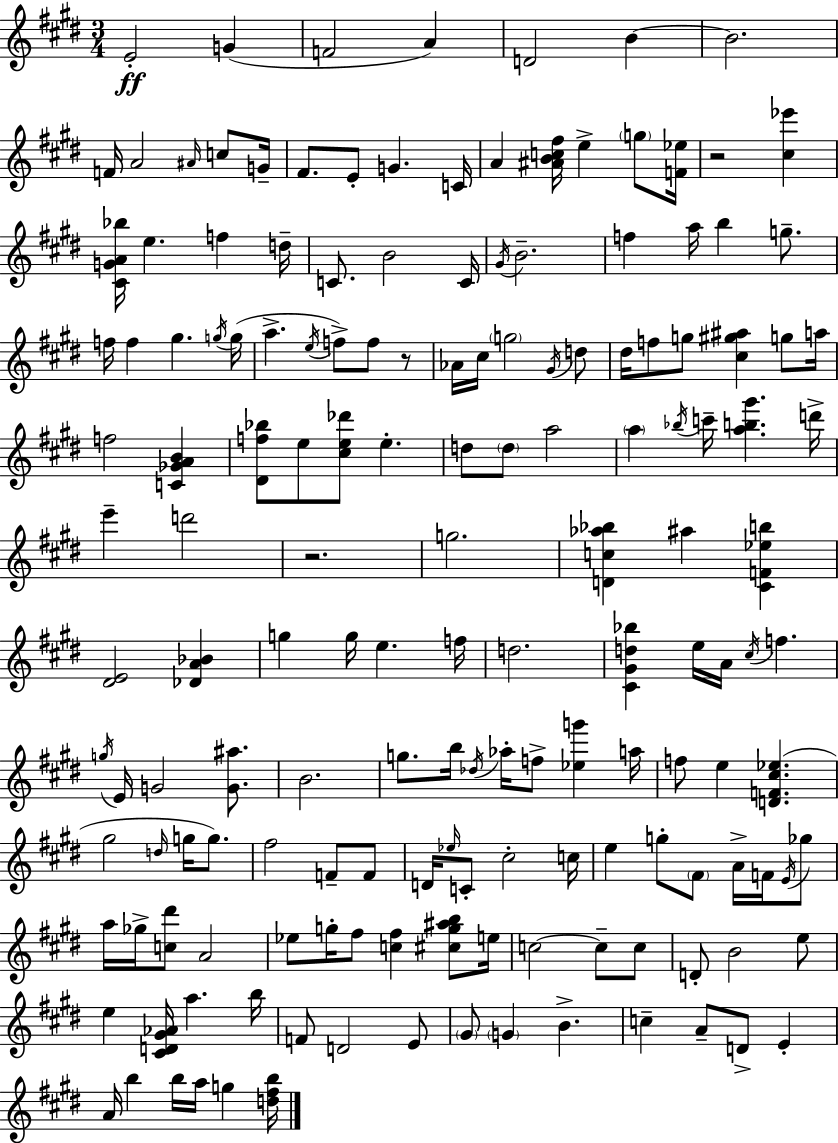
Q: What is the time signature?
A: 3/4